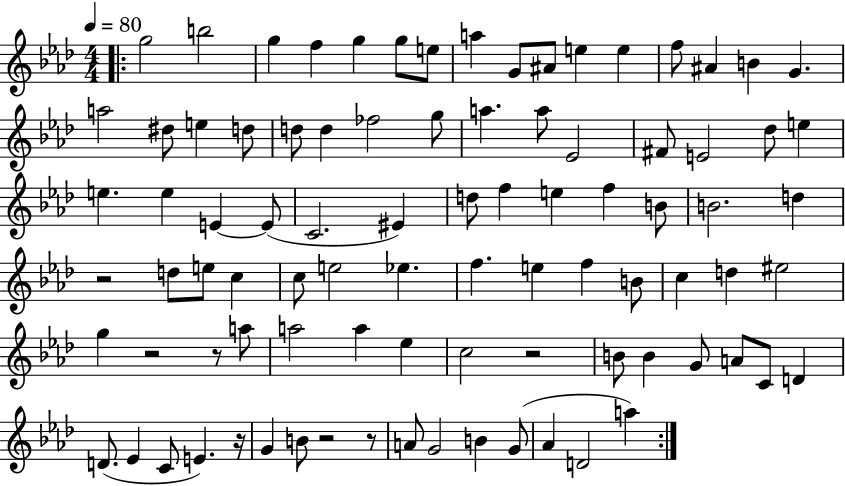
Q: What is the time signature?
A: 4/4